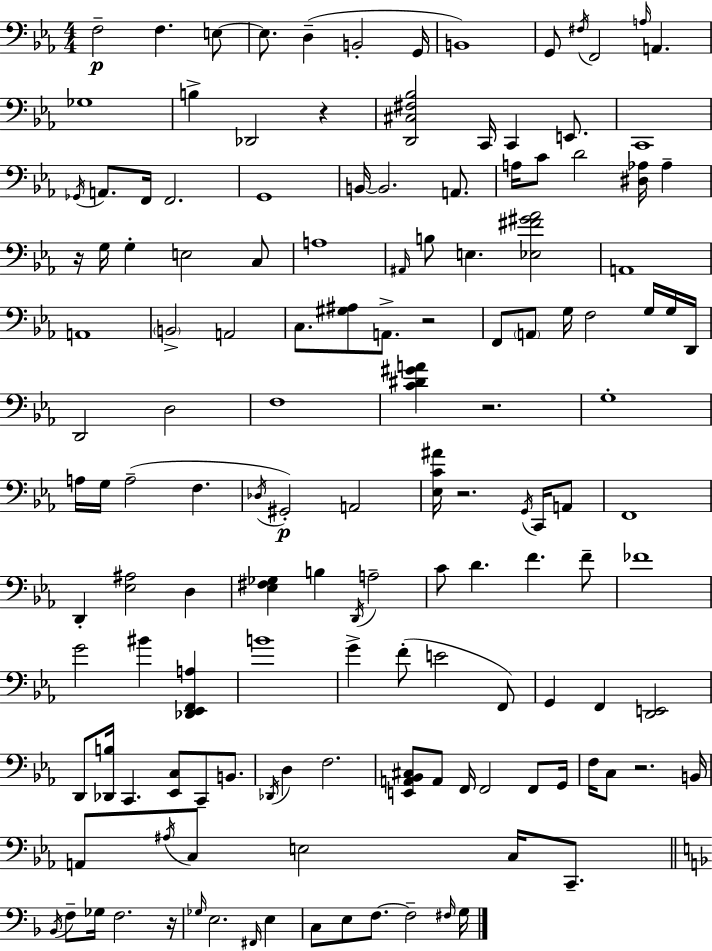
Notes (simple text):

F3/h F3/q. E3/e E3/e. D3/q B2/h G2/s B2/w G2/e {F#3/s} F2/h {A3/s} A2/q. Gb3/w B3/q Db2/h R/q [D2,C#3,F#3,Bb3]/h C2/s C2/q E2/e. C2/w {Gb2/s} A2/e. F2/s F2/h. G2/w B2/s B2/h. A2/e. A3/s C4/e D4/h [D#3,Ab3]/s Ab3/q R/s G3/s G3/q E3/h C3/e A3/w {A#2/s} B3/e E3/q. [Eb3,F#4,G#4,Ab4]/h A2/w A2/w B2/h A2/h C3/e. [G#3,A#3]/e A2/e. R/h F2/e A2/e G3/s F3/h G3/s G3/s D2/s D2/h D3/h F3/w [C4,D#4,G#4,A4]/q R/h. G3/w A3/s G3/s A3/h F3/q. {Db3/s} G#2/h A2/h [Eb3,C4,A#4]/s R/h. {G2/s} C2/s A2/e F2/w D2/q [Eb3,A#3]/h D3/q [Eb3,F#3,Gb3]/q B3/q {D2/s} A3/h C4/e D4/q. F4/q. F4/e Fb4/w G4/h B#4/q [Db2,Eb2,F2,A3]/q B4/w G4/q F4/e E4/h F2/e G2/q F2/q [D2,E2]/h D2/e [Db2,B3]/s C2/q. [Eb2,C3]/e C2/e B2/e. {Db2/s} D3/q F3/h. [E2,A2,Bb2,C#3]/e A2/e F2/s F2/h F2/e G2/s F3/s C3/e R/h. B2/s A2/e {A#3/s} C3/e E3/h C3/s C2/e. {Bb2/s} F3/e Gb3/s F3/h. R/s {Gb3/s} E3/h. {F#2/s} E3/q C3/e E3/e F3/e. F3/h {F#3/s} G3/s